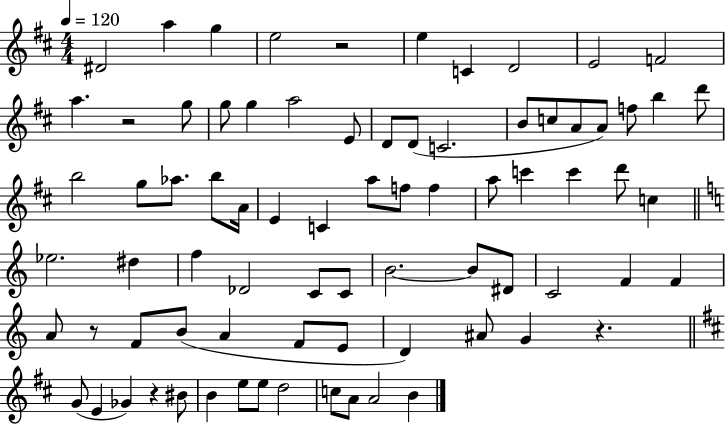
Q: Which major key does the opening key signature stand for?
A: D major